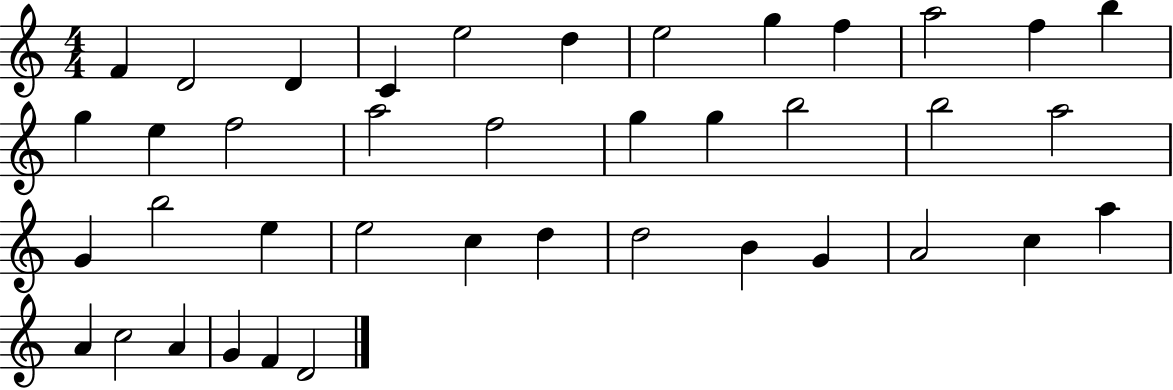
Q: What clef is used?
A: treble